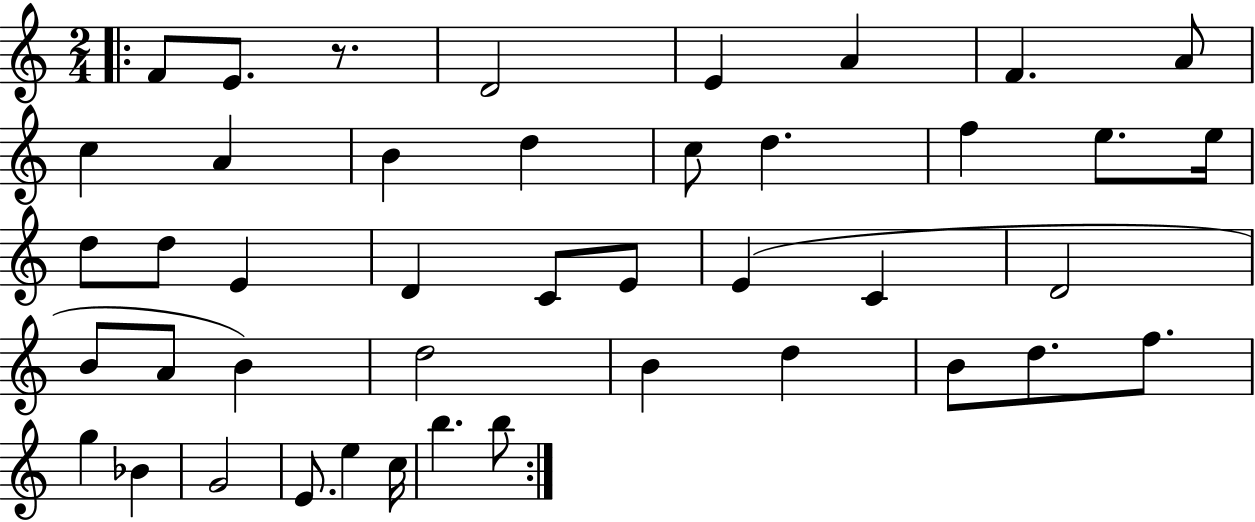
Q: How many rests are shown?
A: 1